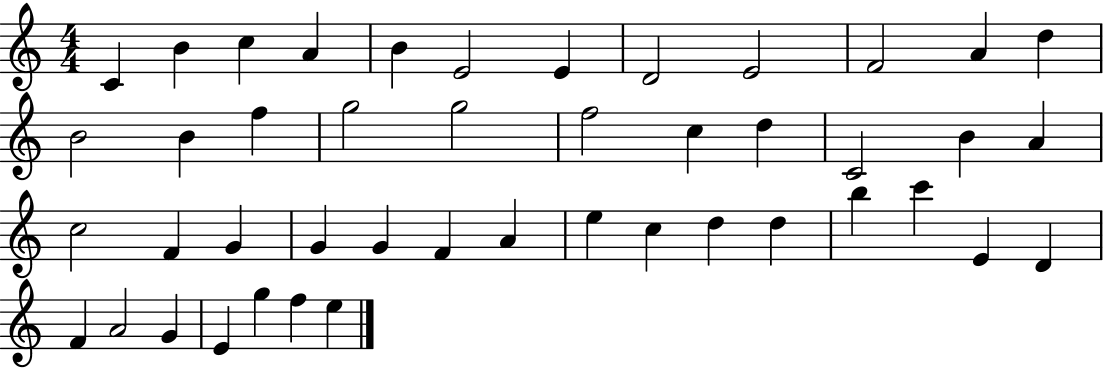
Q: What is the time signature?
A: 4/4